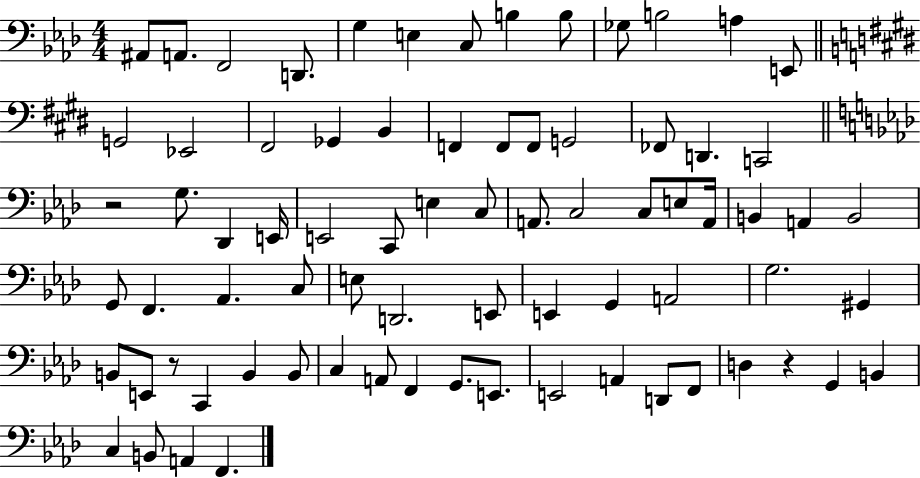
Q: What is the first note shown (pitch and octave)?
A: A#2